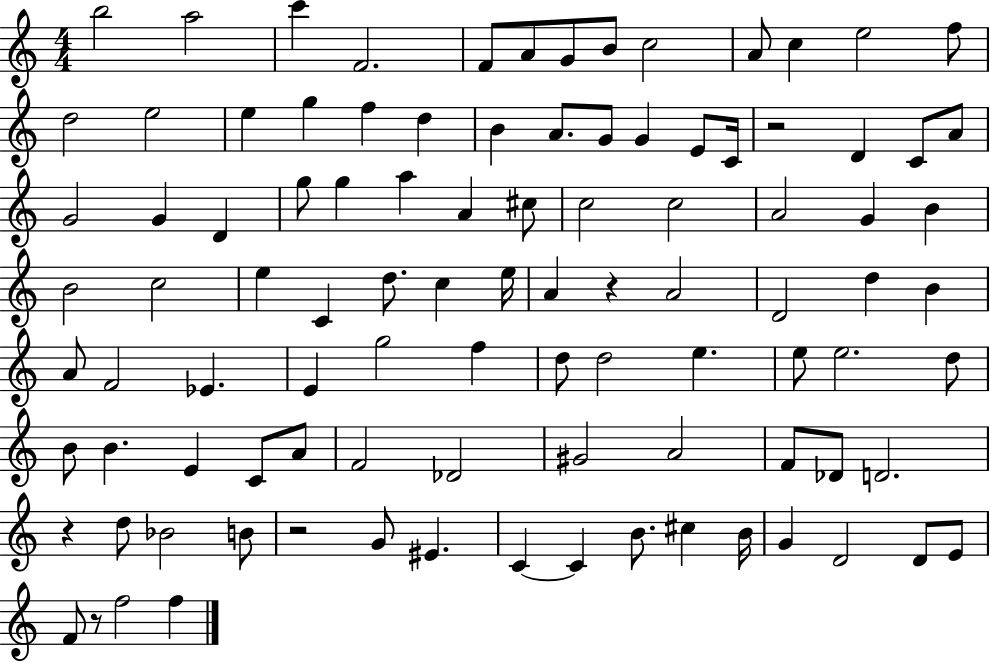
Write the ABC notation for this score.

X:1
T:
M:4/4
L:1/8
K:C
b4 a4 | c'2 F6 | F A G B c4 | A c2 e4 f |
d4 e4 | e2 g2 f2 d2 | B2 A3/2 G G2 E C/2 | z4 D2 C A |
G4 G2 D2 | g g2 a2 A2 ^c | c4 c4 | A4 G2 B2 |
B4 c4 | e2 C2 d3/2 c2 e/2 | A2 z2 A4 | D4 d2 B2 |
A F4 _E3 | E2 g4 f2 | d d4 e3 | e e6 d |
B B3 E2 C A | F4 _D4 | ^G4 A4 | F _D =D6 |
z2 d _B4 =B | z4 G ^E3 | C2- C2 B3/2 ^c2 B/2 | G2 D4 D E |
F z f4 f2 |]